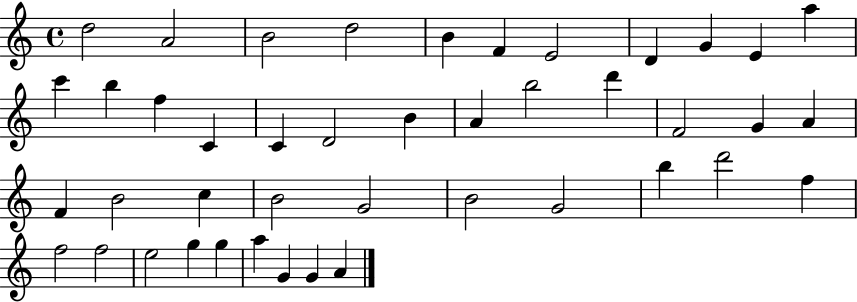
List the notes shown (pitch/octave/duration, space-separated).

D5/h A4/h B4/h D5/h B4/q F4/q E4/h D4/q G4/q E4/q A5/q C6/q B5/q F5/q C4/q C4/q D4/h B4/q A4/q B5/h D6/q F4/h G4/q A4/q F4/q B4/h C5/q B4/h G4/h B4/h G4/h B5/q D6/h F5/q F5/h F5/h E5/h G5/q G5/q A5/q G4/q G4/q A4/q